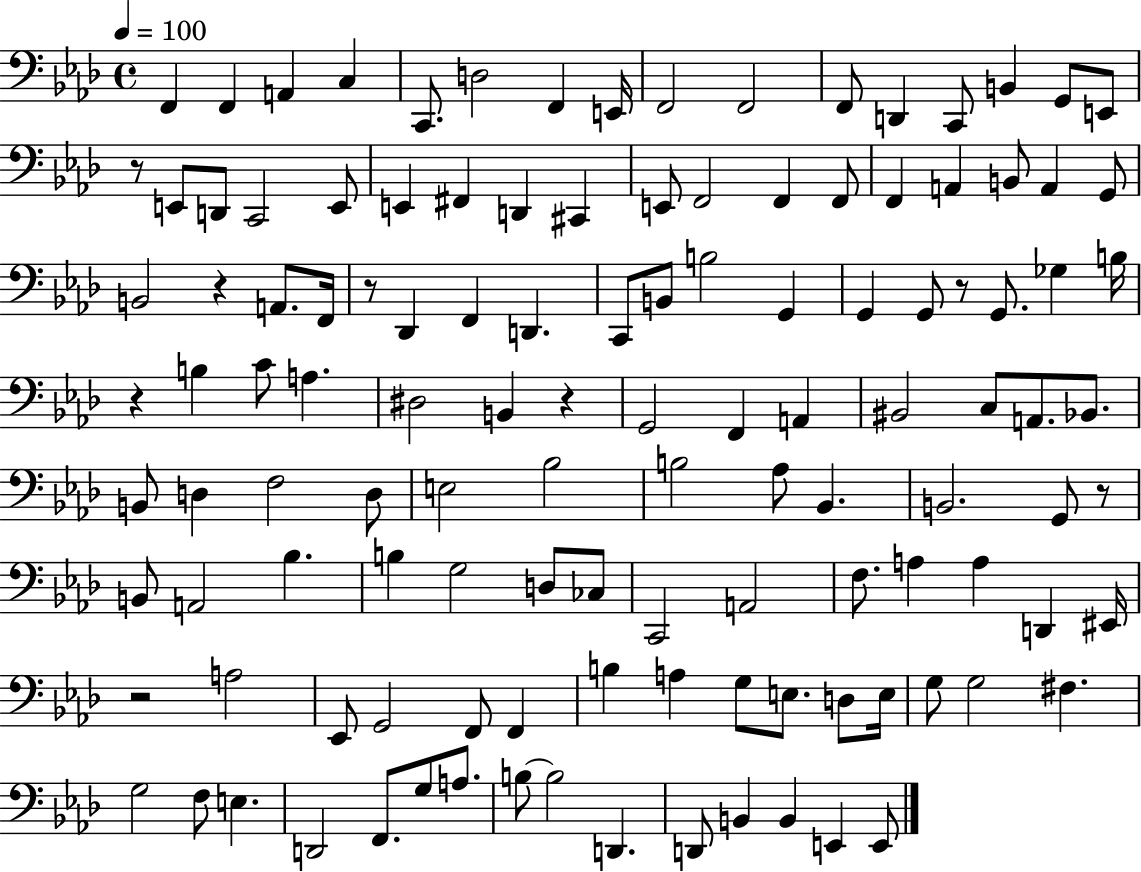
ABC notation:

X:1
T:
M:C
L:1/8
Q:1/4=100
K:Ab clef=bass
F,,2 F,,2 =A,,2 C,2 | C,,3/2 =D,4 F,,2 =E,,/2 | F,,4 F,,4 | F,, =D,,2 C,, =B,,2 G,, =E,, |
z =E,, =D,, C,,4 =E,, | =E,,2 ^F,,2 =D,,2 ^C,,2 | =E,, F,,4 F,,2 F,, | F,,2 =A,,2 =B,, =A,,2 G,, |
=B,,4 z2 =A,,3/2 F,,/2 | z D,,2 F,,2 =D,,3 | C,, =B,, =B,4 G,,2 | G,,2 G,, z G,,3/2 _G,2 =B,/2 |
z2 =B,2 C =A,3 | ^D,4 =B,,2 z2 | G,,4 F,,2 =A,,2 | ^B,,4 C, =A,,3/2 _B,,3/2 |
=B,, =D,2 F,4 =D, | =E,4 B,4 | =B,4 A, _B,,3 | =B,,6 G,, z |
=B,, =A,,4 _B,3 | =B,2 G,4 =D, _C, | C,,4 =A,,4 | F,3/2 =A,2 =A,2 =D,,2 ^E,,/2 |
z4 =A,4 | E,, G,,4 F,, F,,2 | =B,2 =A,2 G, =E,3/2 =D, =E,/2 | G, G,4 ^F,3 |
G,4 F, =E,3 | =D,,4 F,,3/2 G, =A,3/2 | =B,- =B,4 =D,,3 | =D,, =B,,2 =B,,2 =E,,2 =E,, |]